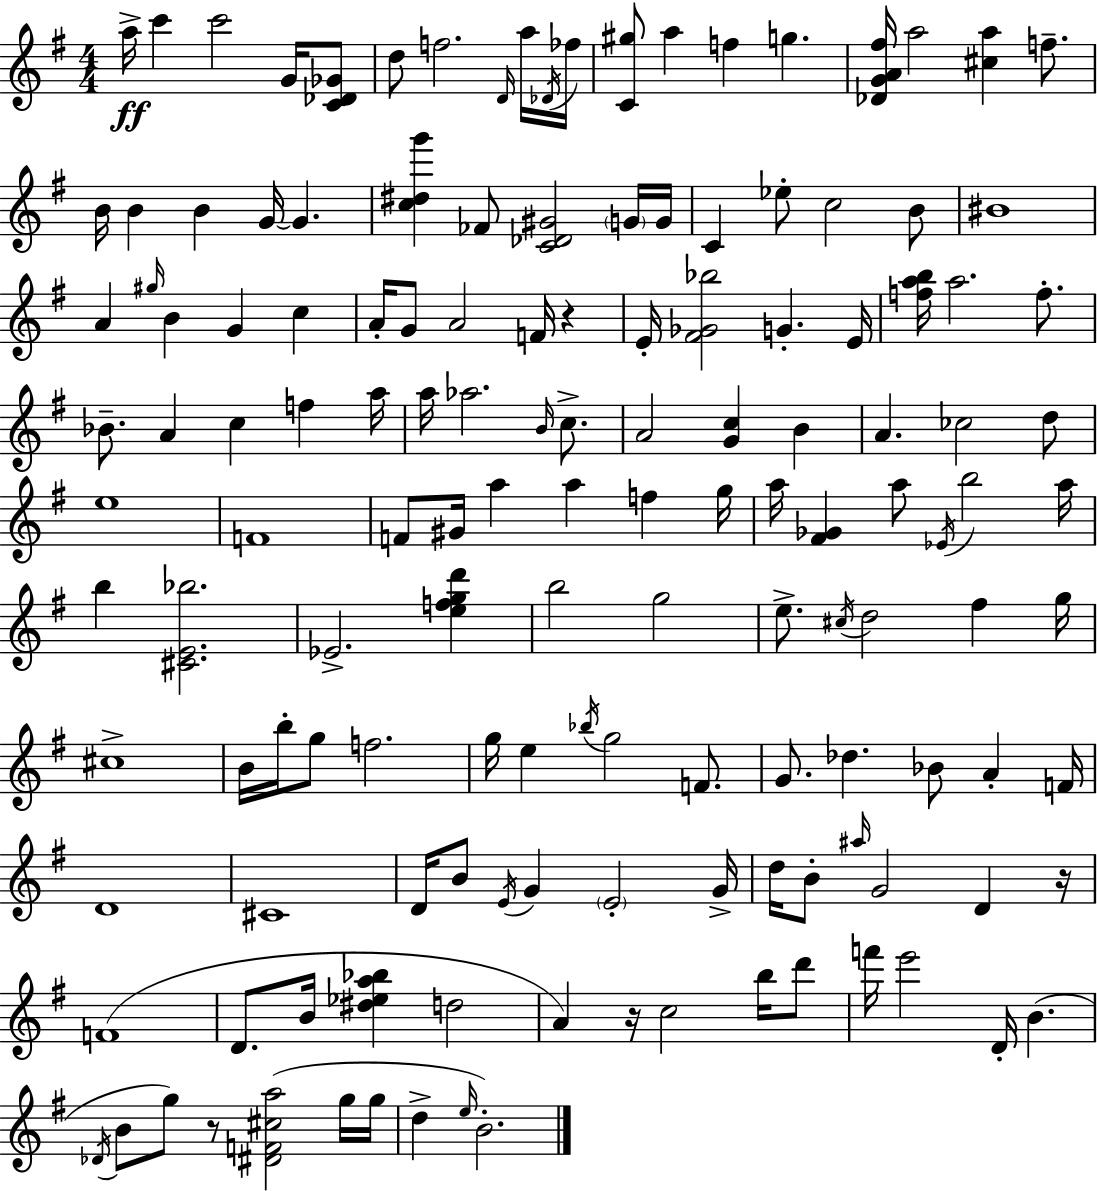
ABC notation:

X:1
T:
M:4/4
L:1/8
K:Em
!ff!!accent!a/2 c'2 c'4 G/2 [C_D_G] | d =f6 {D/2} a/2 {/_D/2} _f/2 | [C^g] a2 =f2 =g3 | [_DGAf]/2 a4 [^ca]2 !tenuto!=f3/2 |
B/2 B2 B2 G/2- G3 | [c^dg']2 _F [C_D^G]4 =G/2 =G/2 | C2 ._e c4 B | ^B8 |
A2 {^g/2} B2 =G2 c2 | .A/2 G A4 =F/2 z2 | .E/2 [F_G_b]4 .=G3 E/2 | [=fab]/2 a6 .=f3/2 |
!tenuto!_B3/2 A2 c2 =f2 a/2 | a/2 _a6 {B/2} !accent!c3/2 | A4 [Gc]2 B2 | A3 _c4 d |
e8 | =F8 | =F ^G/2 a2 a2 =f2 =g/2 | a/2 [F_G]2 a {/_E/2} b4 a/2 |
b2 [^CE_b]6 | !accent!_E6 [=e=fgd']2 | b4 g4 | !accent!e3/2 {/^c/2} d4 f2 g/2 |
!accent!^c8 | B/2 .b/2 g =f6 | g/2 e2 {/_b/2} g4 =F3/2 | G3/2 _d3 _B .A2 =F/2 |
D8 | ^C8 | D/2 B {/E/2} G2 .E4 !accent!G/2 | d/2 .B {^a/2} G4 D2 z/2 |
(=F8 | D3/2 B/2 [^d_ea_b]2 =d4 | A2) z/2 c4 b/2 d' | =f'/2 e'4 .D/2 (B3 |
{/_D/2} B g) z ([^D=F^ca]4 g/2 g/2 | !accent!d2 {e/2} .B6) |]